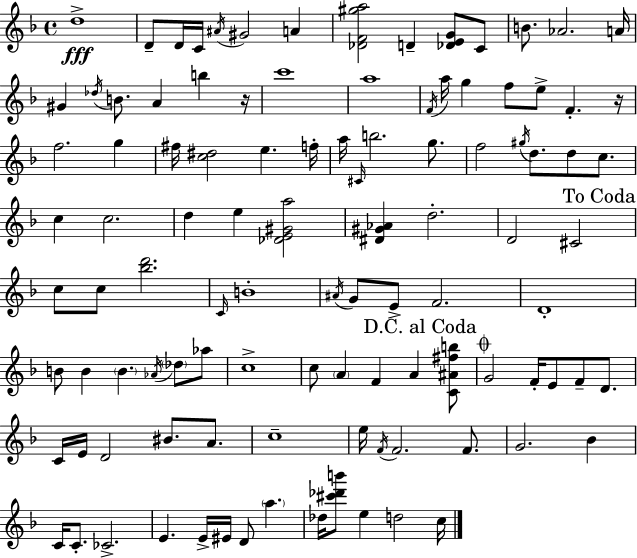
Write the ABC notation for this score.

X:1
T:
M:C
L:1/8
K:Dm
!fff!!accent!d8 | !tenuto!D D/2 C/2 {/^A/2} ^G4 =A2 | [_DF^ga]4 !tenuto!=D2 [_DE=G] C | =B3/2 _A6 =A/2 |
^G2 {/_d/2} =B3/2 A2 =b2 z/2 | c'8 | a8 | {/F/2} a/2 g2 f !accent!e .F3 z/2 |
f6 g2 | ^f/2 [c^d]4 e3 .=f/2 | a/2 {^C/2} =b6 g3/2 | f4 {/^g/2} d3/2 d c3/2 |
c2 c6 | d2 e2 [_DE^Ga]4 | [^D^G_A]2 .=d6 | D4 ^C4 "^To Coda"|
c c [bd']6 | {C/2} .=B8 | {/^A/2} G !accent!E F6 | .D8 |
=B =B2 =B3 {/_A/2} _d _a | !accent!c8 | c A2 F2 A2 [C^A^f=b] "^D.C. al Coda"| !coda!G4 .F/2 E !tenuto!F D3/2 |
C/2 E/2 D4 ^B3/2 A3/2 | !tenuto!c8 | e/2 {/F/2} F6 F3/2 | G6 B2 |
C/2 .C3/2 !accent!_C6 | E3 !accent!E/2 ^E/2 D a3 | _d/2 [^c'_d'=b'] e2 =d4 =c/2 |]